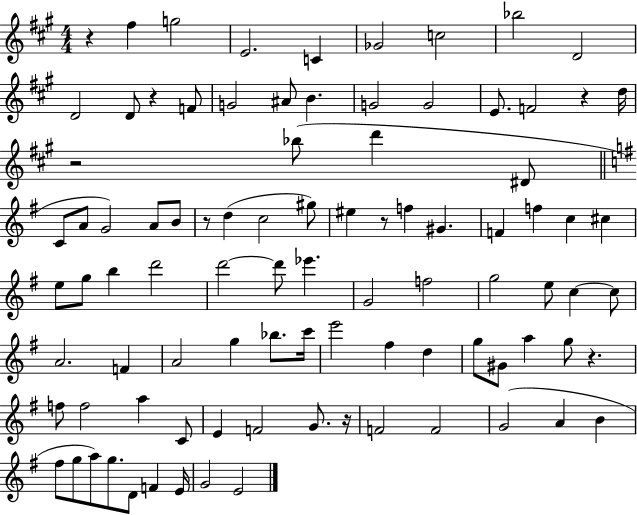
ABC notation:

X:1
T:
M:4/4
L:1/8
K:A
z2 f2 =g4 | E6 =C2 | _G4 =c4 | _b4 D4 |
D4 D z2 =F | =G4 ^A B3 | =G4 =G4 | E3/2 =F4 z2 d/2 |
z4 (_b d'2 ^D ||
K:G
C A G4) A B | z (d2 c4 ^g) | ^e2 z =f2 ^G3 | =F2 =f2 c2 ^c2 |
e g b2 d'4 | d'4- d' _e'3 | G4 =f4 | g4 e c2- c |
A6 =F2 | A4 g2 _b3/2 c'/2 | e'4 f2 d2 | g ^G a2 =g z3 |
=f =f4 a2 C | E2 =F4 G3/2 z/2 | =F4 =F4 | (G4 A2 B2 |
f g a) g3/2 D =F2 E/2 | G4 E4 |]